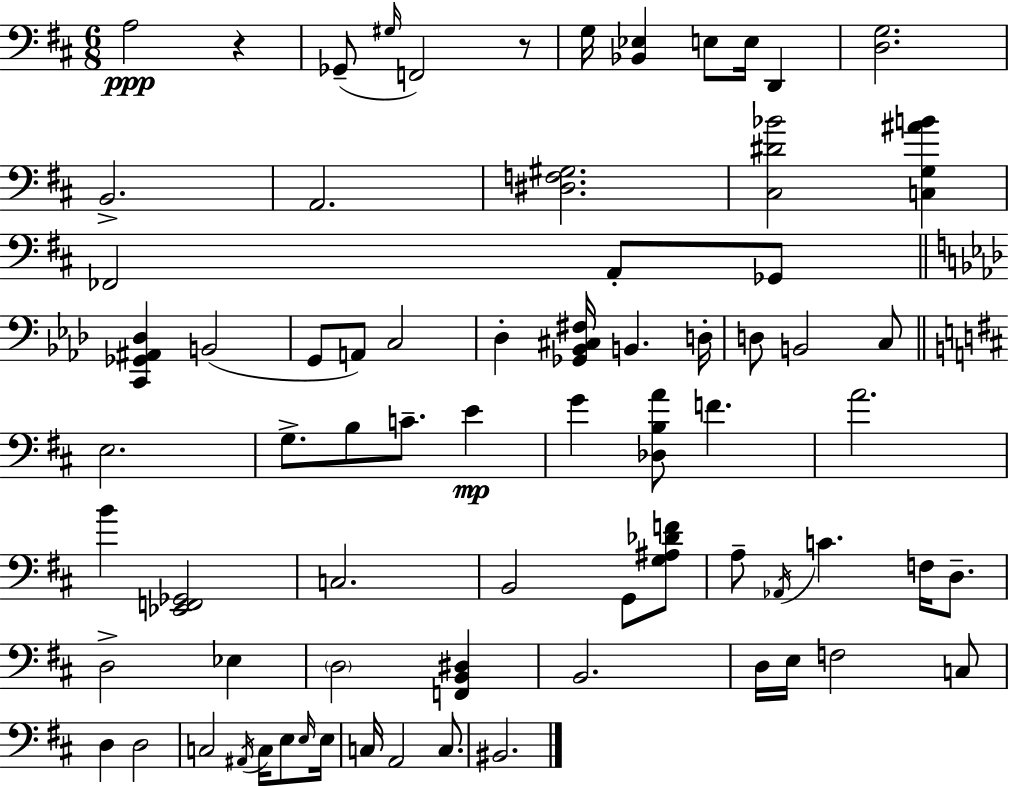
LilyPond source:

{
  \clef bass
  \numericTimeSignature
  \time 6/8
  \key d \major
  a2\ppp r4 | ges,8--( \grace { gis16 } f,2) r8 | g16 <bes, ees>4 e8 e16 d,4 | <d g>2. | \break b,2.-> | a,2. | <dis f gis>2. | <cis dis' bes'>2 <c g ais' b'>4 | \break fes,2 a,8-. ges,8 | \bar "||" \break \key aes \major <c, ges, ais, des>4 b,2( | g,8 a,8) c2 | des4-. <ges, bes, cis fis>16 b,4. d16-. | d8 b,2 c8 | \break \bar "||" \break \key b \minor e2. | g8.-> b8 c'8.-- e'4\mp | g'4 <des b a'>8 f'4. | a'2. | \break b'4 <ees, f, ges,>2 | c2. | b,2 g,8 <g ais des' f'>8 | a8-- \acciaccatura { aes,16 } c'4. f16 d8.-- | \break d2-> ees4 | \parenthesize d2 <f, b, dis>4 | b,2. | d16 e16 f2 c8 | \break d4 d2 | c2 \acciaccatura { ais,16 } c16 e8 \grace { e16 } e16 | c16 a,2 c8. | bis,2. | \break \bar "|."
}